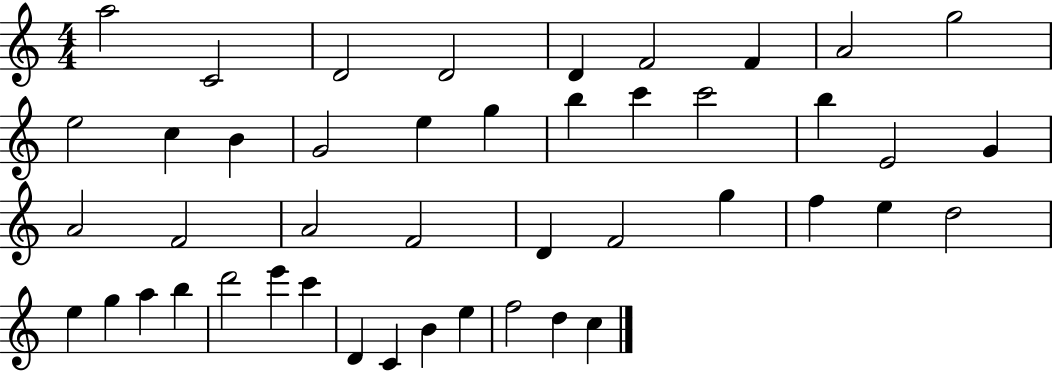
A5/h C4/h D4/h D4/h D4/q F4/h F4/q A4/h G5/h E5/h C5/q B4/q G4/h E5/q G5/q B5/q C6/q C6/h B5/q E4/h G4/q A4/h F4/h A4/h F4/h D4/q F4/h G5/q F5/q E5/q D5/h E5/q G5/q A5/q B5/q D6/h E6/q C6/q D4/q C4/q B4/q E5/q F5/h D5/q C5/q